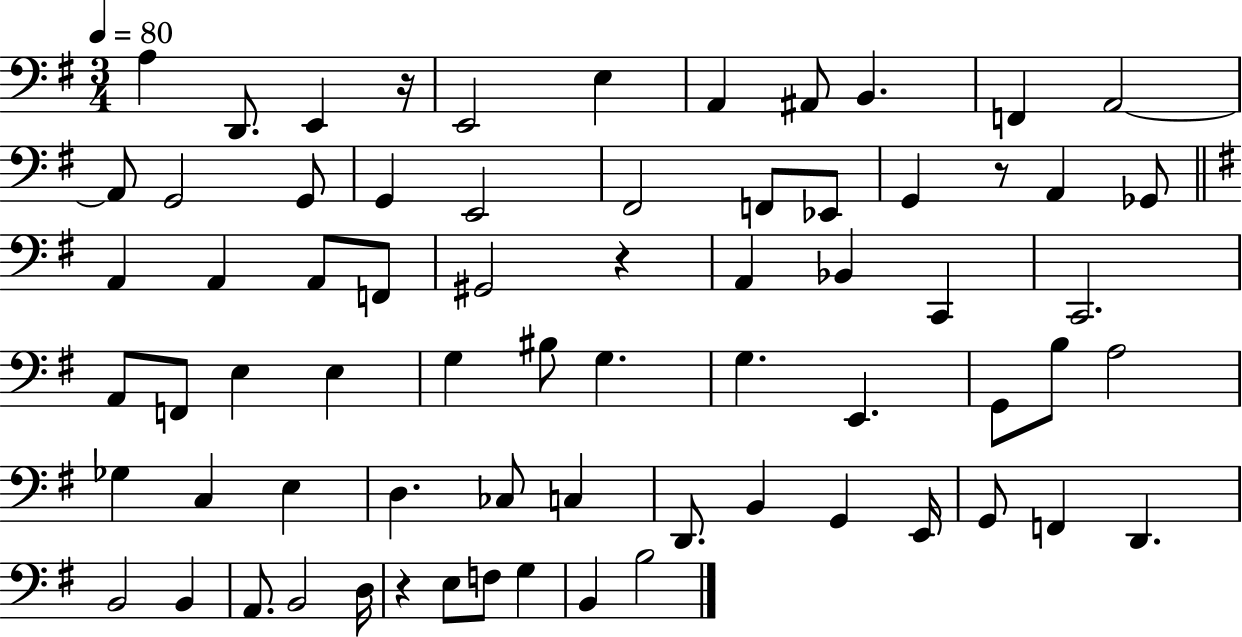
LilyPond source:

{
  \clef bass
  \numericTimeSignature
  \time 3/4
  \key g \major
  \tempo 4 = 80
  a4 d,8. e,4 r16 | e,2 e4 | a,4 ais,8 b,4. | f,4 a,2~ | \break a,8 g,2 g,8 | g,4 e,2 | fis,2 f,8 ees,8 | g,4 r8 a,4 ges,8 | \break \bar "||" \break \key e \minor a,4 a,4 a,8 f,8 | gis,2 r4 | a,4 bes,4 c,4 | c,2. | \break a,8 f,8 e4 e4 | g4 bis8 g4. | g4. e,4. | g,8 b8 a2 | \break ges4 c4 e4 | d4. ces8 c4 | d,8. b,4 g,4 e,16 | g,8 f,4 d,4. | \break b,2 b,4 | a,8. b,2 d16 | r4 e8 f8 g4 | b,4 b2 | \break \bar "|."
}